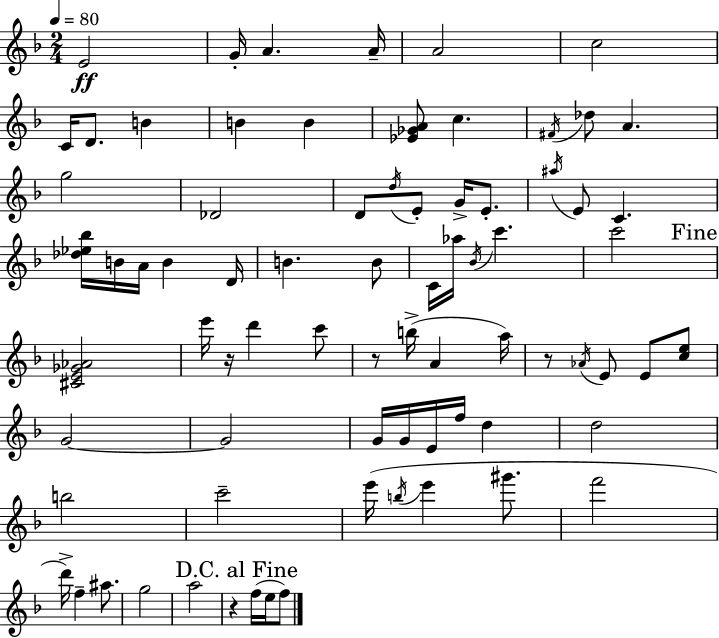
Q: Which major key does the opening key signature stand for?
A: F major